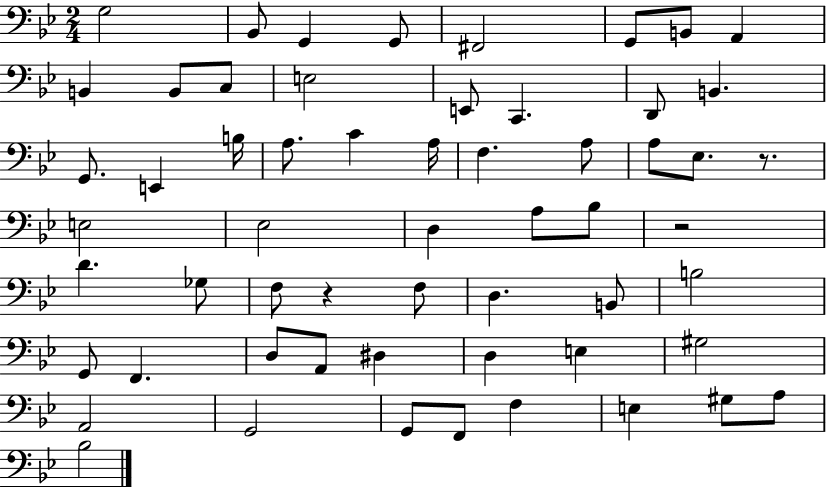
G3/h Bb2/e G2/q G2/e F#2/h G2/e B2/e A2/q B2/q B2/e C3/e E3/h E2/e C2/q. D2/e B2/q. G2/e. E2/q B3/s A3/e. C4/q A3/s F3/q. A3/e A3/e Eb3/e. R/e. E3/h Eb3/h D3/q A3/e Bb3/e R/h D4/q. Gb3/e F3/e R/q F3/e D3/q. B2/e B3/h G2/e F2/q. D3/e A2/e D#3/q D3/q E3/q G#3/h A2/h G2/h G2/e F2/e F3/q E3/q G#3/e A3/e Bb3/h